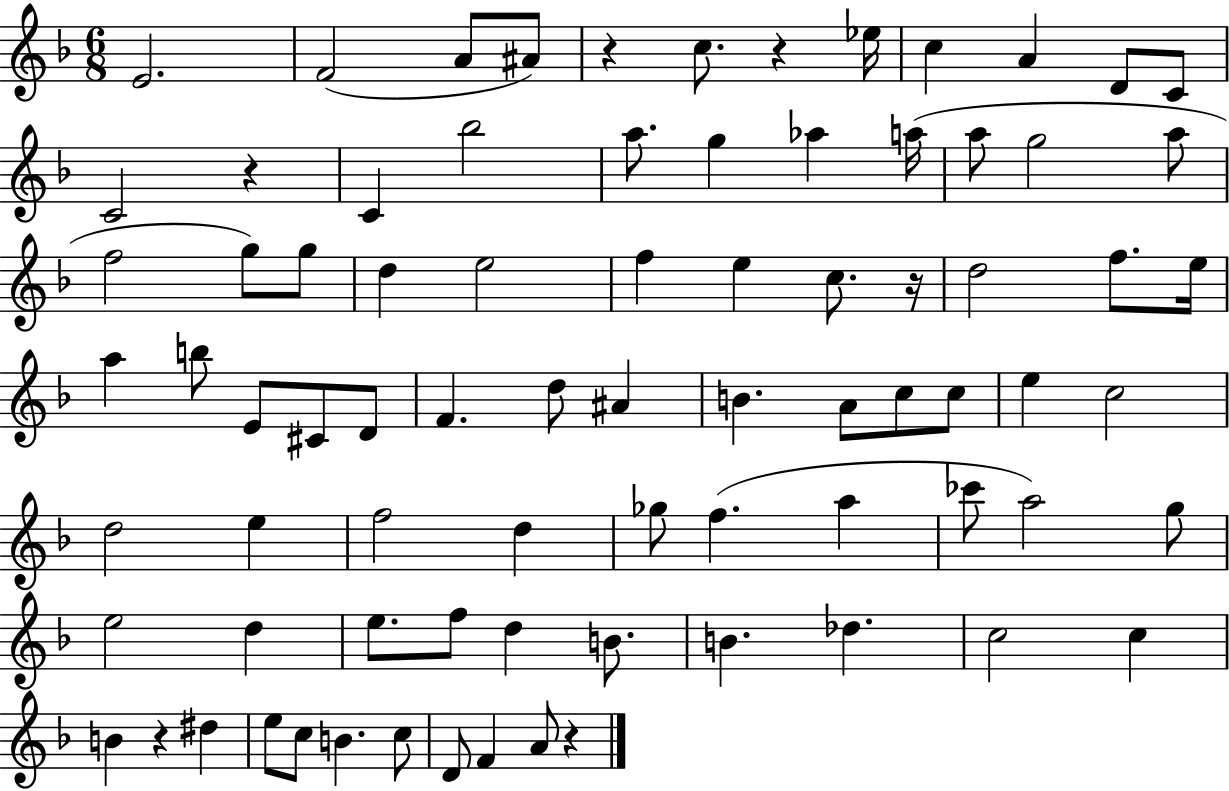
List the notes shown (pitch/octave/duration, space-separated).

E4/h. F4/h A4/e A#4/e R/q C5/e. R/q Eb5/s C5/q A4/q D4/e C4/e C4/h R/q C4/q Bb5/h A5/e. G5/q Ab5/q A5/s A5/e G5/h A5/e F5/h G5/e G5/e D5/q E5/h F5/q E5/q C5/e. R/s D5/h F5/e. E5/s A5/q B5/e E4/e C#4/e D4/e F4/q. D5/e A#4/q B4/q. A4/e C5/e C5/e E5/q C5/h D5/h E5/q F5/h D5/q Gb5/e F5/q. A5/q Cb6/e A5/h G5/e E5/h D5/q E5/e. F5/e D5/q B4/e. B4/q. Db5/q. C5/h C5/q B4/q R/q D#5/q E5/e C5/e B4/q. C5/e D4/e F4/q A4/e R/q